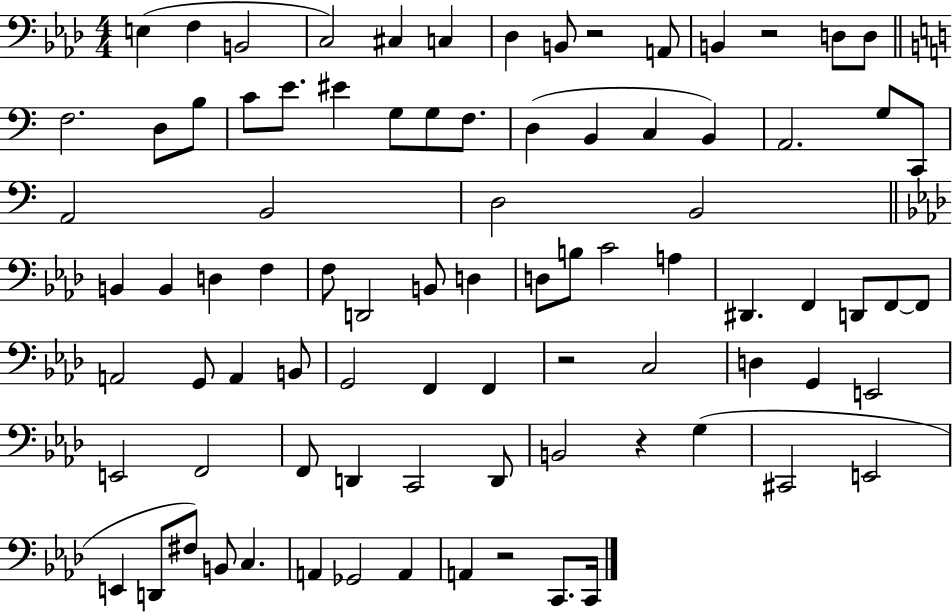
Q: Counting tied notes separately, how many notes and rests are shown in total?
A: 86